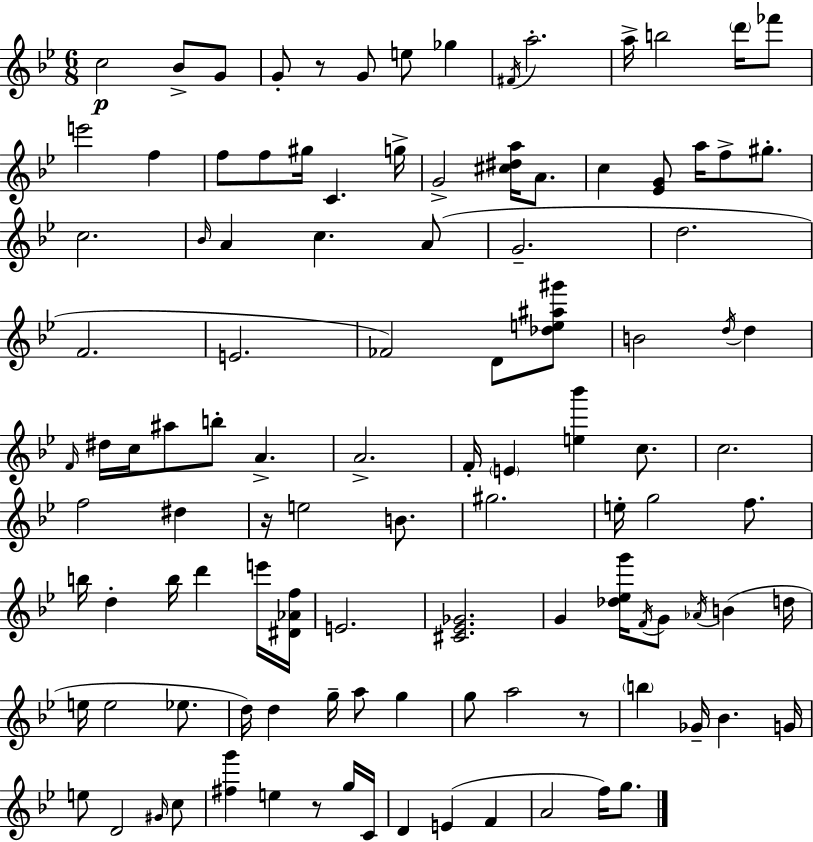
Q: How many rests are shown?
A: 4